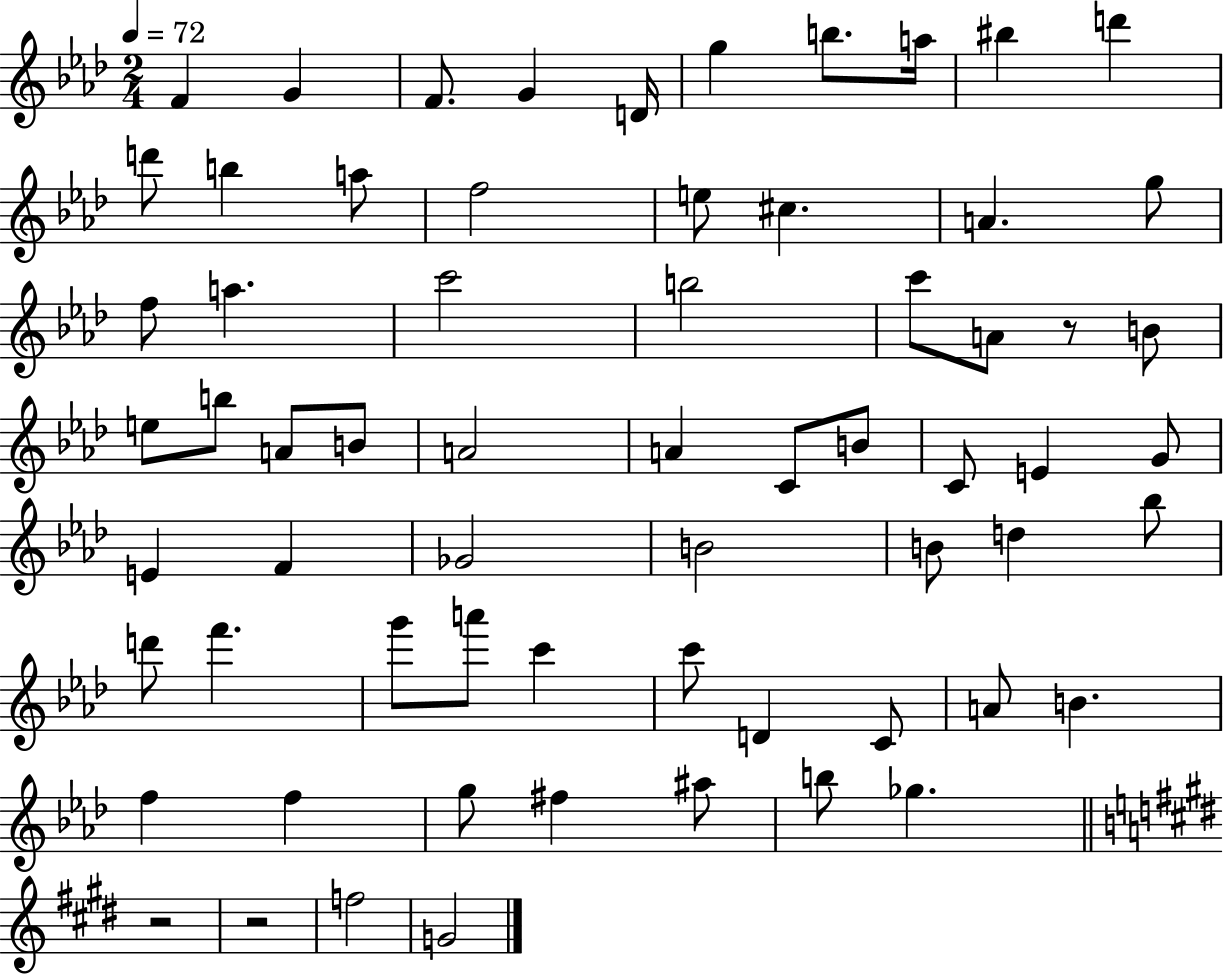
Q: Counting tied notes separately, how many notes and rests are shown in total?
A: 65